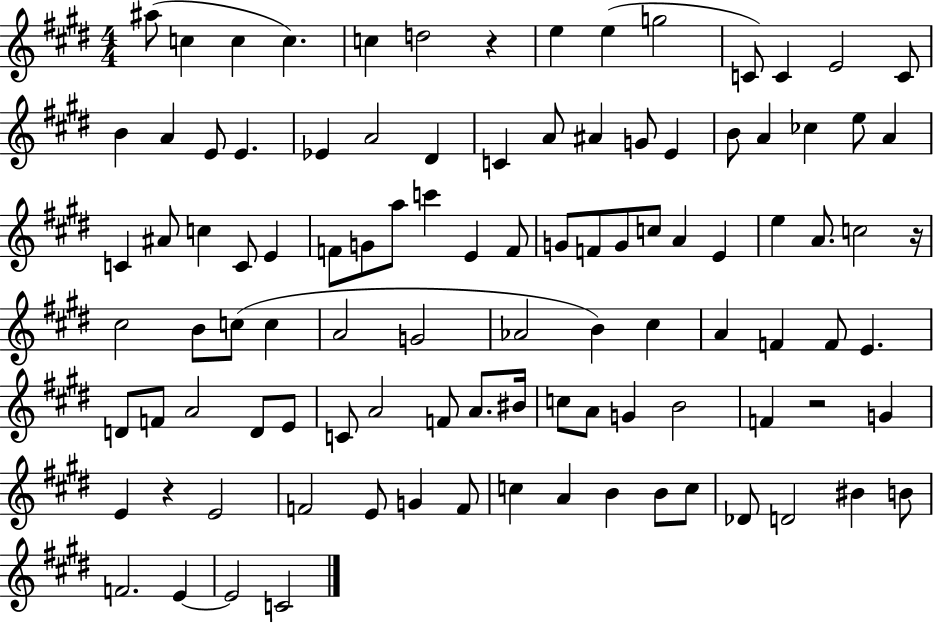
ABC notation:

X:1
T:
M:4/4
L:1/8
K:E
(^a =c2 =c2 =c3) | =c2 =d4 z2 | e2 (e2 =g4 | =C) =C2 E4 =C |
B2 A2 E E3 | _E2 A4 D2 | =C2 A ^A2 =G E2 | B A2 _c2 e A2 |
=C2 ^A =c2 =C E2 | =F =G a =c'2 E2 =F | =G =F =G =c A2 E2 | e2 A3/2 =c4 z/2 |
c4 B (=c =c2 | A4 =G4 | _A4 B2) c2 | A2 =F2 =F E3 |
=D =F A4 =D E | =C A4 =F A3/2 ^B/2 | =c A =G2 B4 | =F2 z4 =G2 |
E2 z2 E4 | =F4 E =G2 =F | =c2 A2 B2 B =c | _D =D4 ^B2 =B |
=F6 E2- | E4 =C4 |]